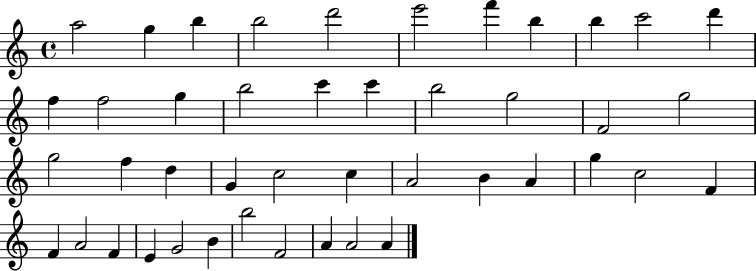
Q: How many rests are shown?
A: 0